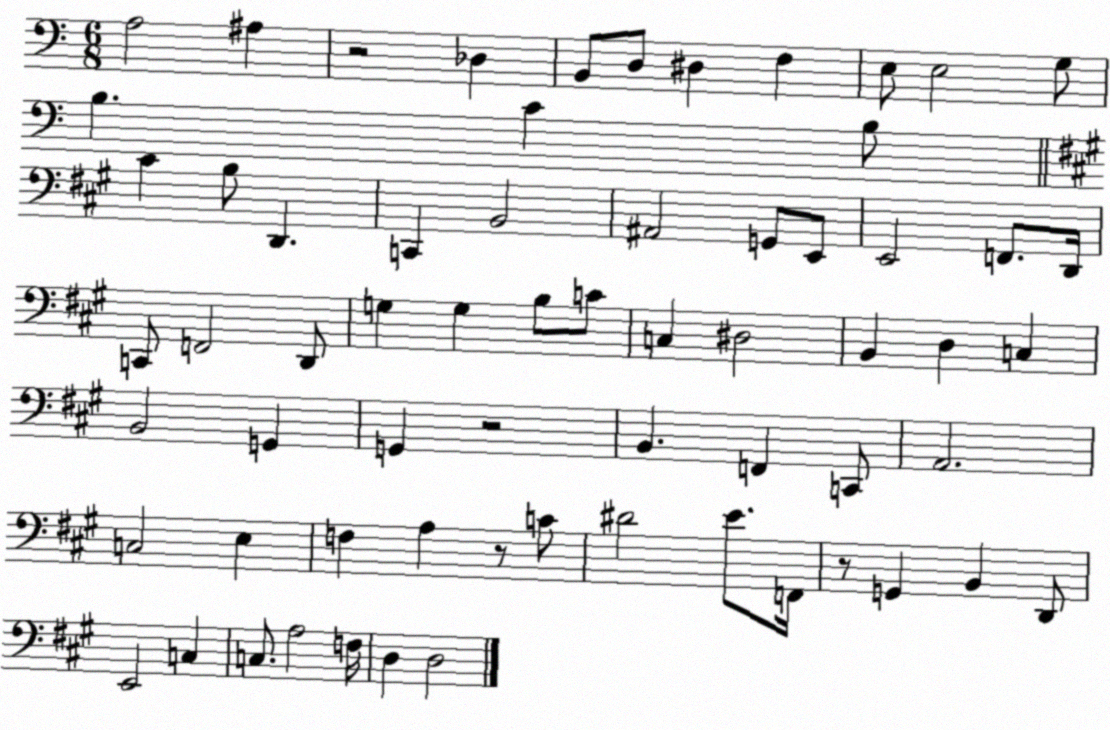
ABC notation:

X:1
T:
M:6/8
L:1/8
K:C clef=bass
A,4 ^A,2 | z4 _D,2 | B,, D, ^D,2 F,2 | E, E,4 G, |
B,3 C2 B, ||
K:A clef=bass
C2 B, D,,3 | =C,,2 B,,4 | ^A,,4 =G,, E,, | E,,4 =F,,3/2 D,,/2 |
=C,, =F,,4 D,, | =G,2 =G,2 B, =C | =C,2 ^D,4 | B,,2 D,2 =C,2 |
B,,4 =G,,2 | =G,,2 z4 | B,,3 =F,,2 =C,, | A,,6 |
=C,4 E,2 | =F,2 A,2 z =C | ^D4 E3/2 =F,,/2 | z =G,,2 B,,2 D,, |
E,,4 =C,2 | =C,3/2 A,4 =F,/2 | D,2 D,4 |]